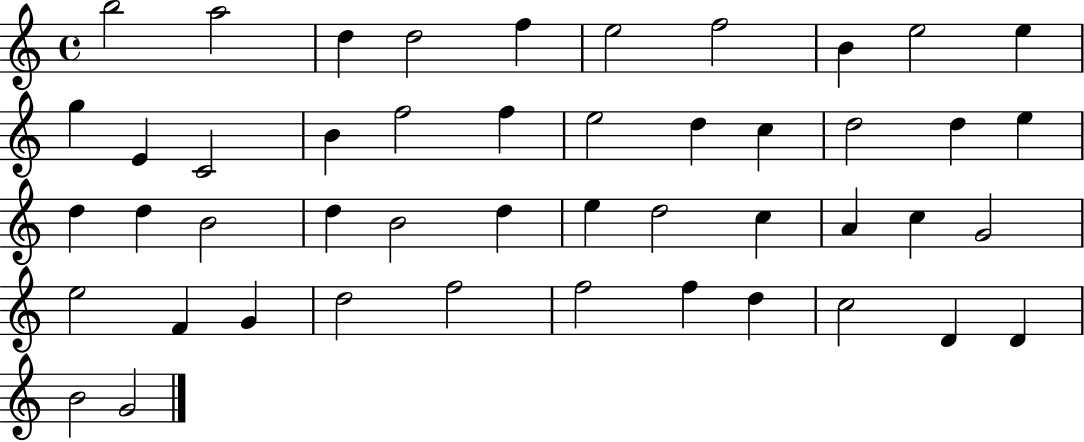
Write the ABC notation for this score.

X:1
T:
M:C
L:1/8
K:C
b4 a4 | d2 d4 f2 | e4 f4 | B2 e4 e2 |
g2 E2 C4 | B2 f4 f2 | e4 d2 c2 | d4 d2 e2 |
d2 d2 B4 | d2 B4 d2 | e2 d4 c2 | A2 c2 G4 |
e4 F2 G2 | d4 f4 | f4 f2 d2 | c4 D2 D2 |
B4 G4 |]